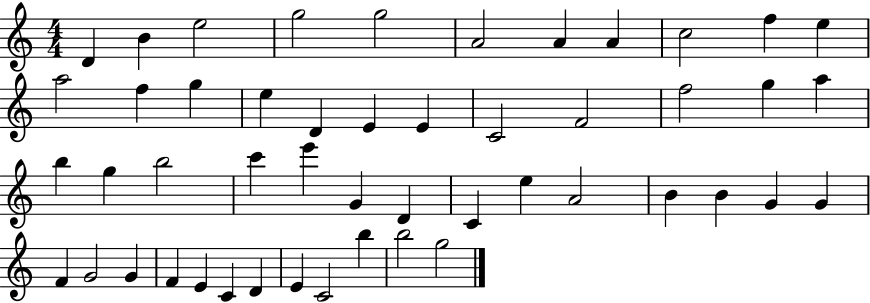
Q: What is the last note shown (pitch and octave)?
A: G5